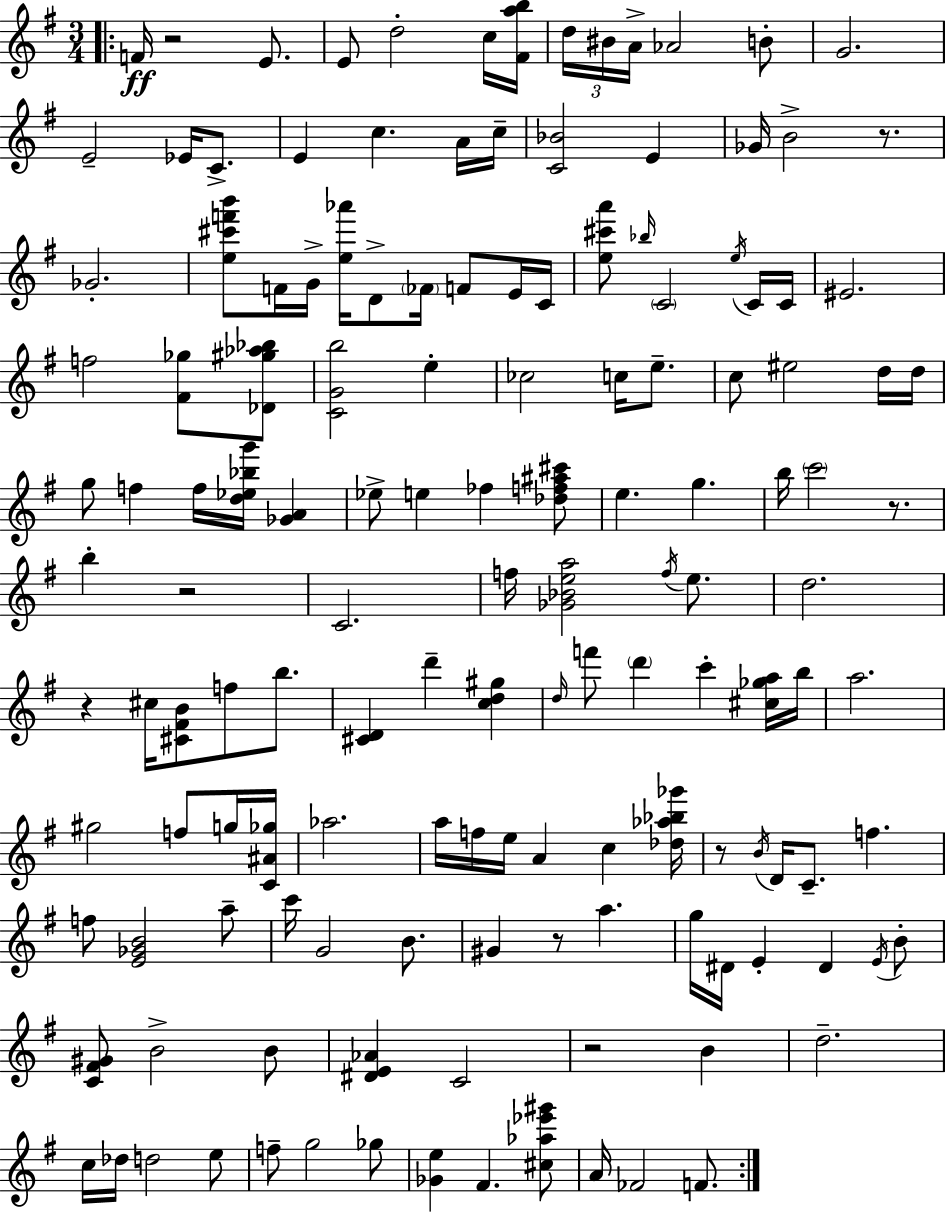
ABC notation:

X:1
T:
M:3/4
L:1/8
K:Em
|: !ff!=F/2 z4 E3/2 | E .d4 c/2 [Fab]/2 | (3d/2 ^B/2 !accent!A/2 _A4 .=B | G6 |
!tenuto!E4 _E/2 !accent!C3/2 | E2 c3 A/2 !tenuto!c/2 | [C_B]4 E2 | _G/2 !accent!B4 z3/2 |
._G6 | [e^c'=f'b'] =F/2 !accent!G/2 [e_a']/2 !accent!D _F/2 =F E/2 =C/2 | [e^c'a'] {_b/2} =C4 {/e/2} =C/2 =C/2 | ^E6 |
=f4 [^F_g] [_D^g_a_b] | [CGb]4 .e2 | _c4 =c/2 !tenuto!e3/2 | c ^e4 d/2 d/2 |
g =f2 =f/2 [d_e_bg']/2 [_GA]2 | !accent!_e =e2 _f2 [_d=f^a^c'] | e3 g3 | b/2 c'4 z3/2 |
.b2 z4 | C6 | =f/2 [_G_Bea]4 {/=f/2} e3/2 | d6 |
z2 ^c/2 [^CFB] =f b3/2 | [^CD]2 !tenuto!d'2 [=cd^g]2 | {d/2} =f' d'2 .c'2 [^c_ga]/2 b/2 | a6 |
^g4 =f =g/2 [C^A_g]/2 | _a6 | a/2 =f/2 e/2 A2 c2 [_d_a_b_g']/2 | z {/B/2} D/2 !tenuto!C3/2 =f3 |
=f [E_GB]4 !tenuto!a | c'/2 G4 B3/2 | ^G2 z a3 | g/2 ^D/2 .E2 ^D2 {/E/2} .B |
[CF^G] !accent!B4 B | [^DE_A]2 C4 | z4 B2 | !tenuto!d6 |
c/2 _d/2 =d4 e | !tenuto!=f g4 _g | [_Ge]2 F3 [^c_a_e'^g'] | A/2 _F4 =F3/2 :|